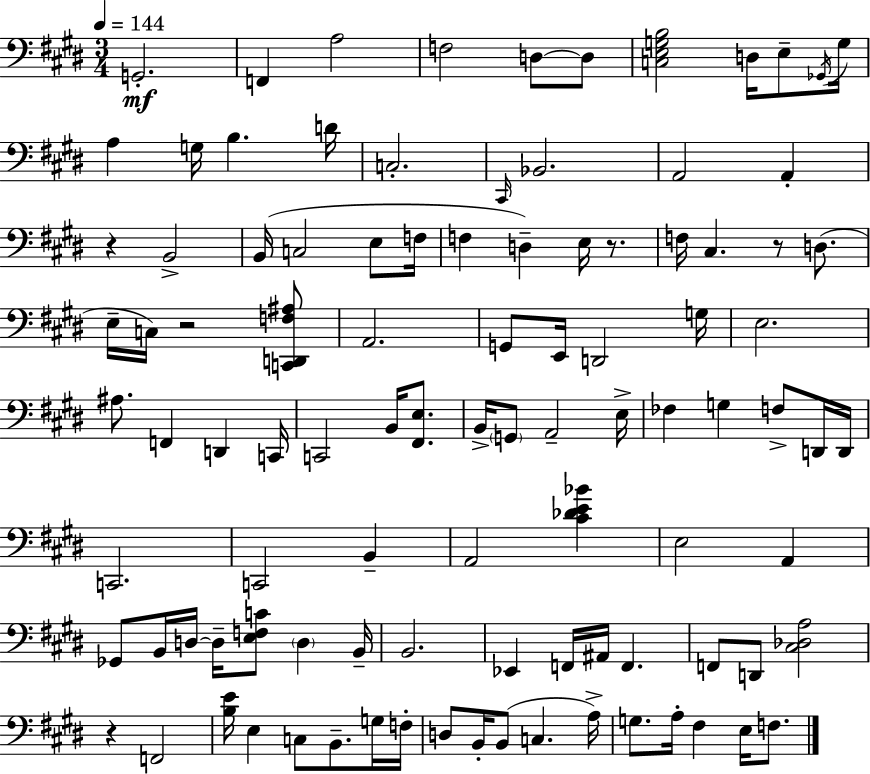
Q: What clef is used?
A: bass